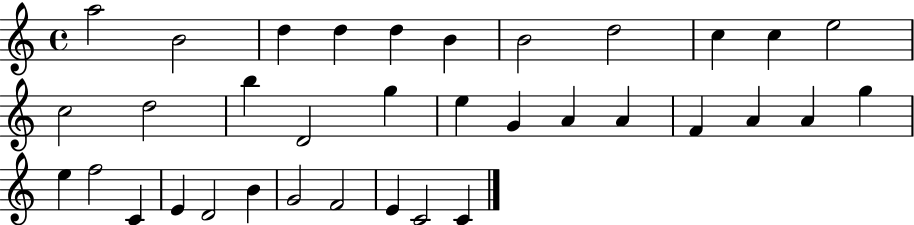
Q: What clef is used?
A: treble